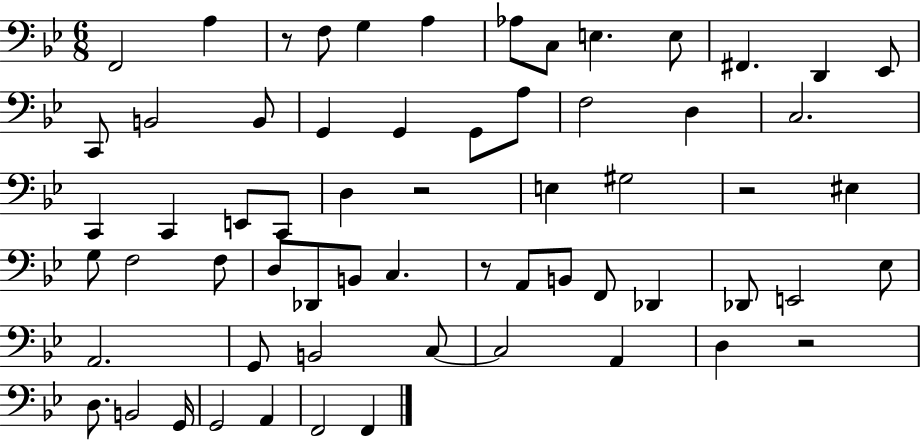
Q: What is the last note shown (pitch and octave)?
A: F2